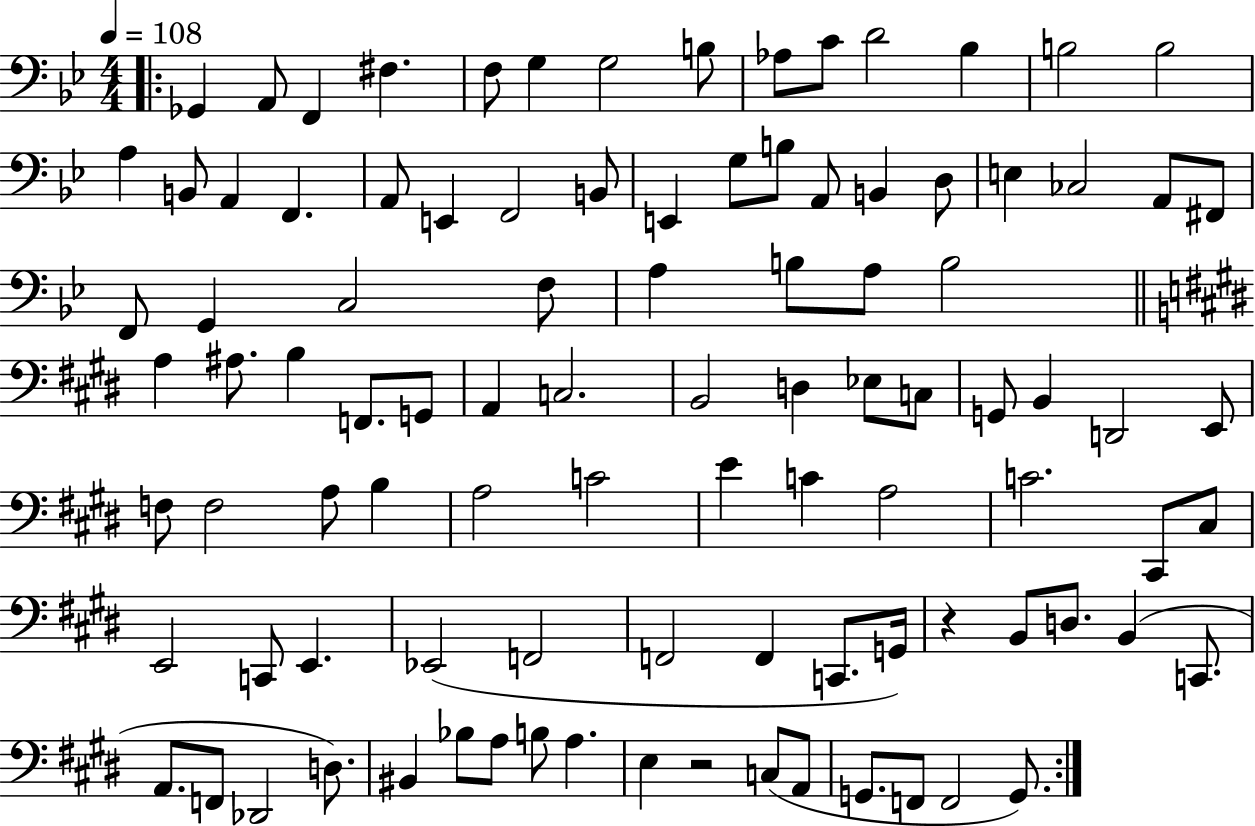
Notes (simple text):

Gb2/q A2/e F2/q F#3/q. F3/e G3/q G3/h B3/e Ab3/e C4/e D4/h Bb3/q B3/h B3/h A3/q B2/e A2/q F2/q. A2/e E2/q F2/h B2/e E2/q G3/e B3/e A2/e B2/q D3/e E3/q Cb3/h A2/e F#2/e F2/e G2/q C3/h F3/e A3/q B3/e A3/e B3/h A3/q A#3/e. B3/q F2/e. G2/e A2/q C3/h. B2/h D3/q Eb3/e C3/e G2/e B2/q D2/h E2/e F3/e F3/h A3/e B3/q A3/h C4/h E4/q C4/q A3/h C4/h. C#2/e C#3/e E2/h C2/e E2/q. Eb2/h F2/h F2/h F2/q C2/e. G2/s R/q B2/e D3/e. B2/q C2/e. A2/e. F2/e Db2/h D3/e. B#2/q Bb3/e A3/e B3/e A3/q. E3/q R/h C3/e A2/e G2/e. F2/e F2/h G2/e.